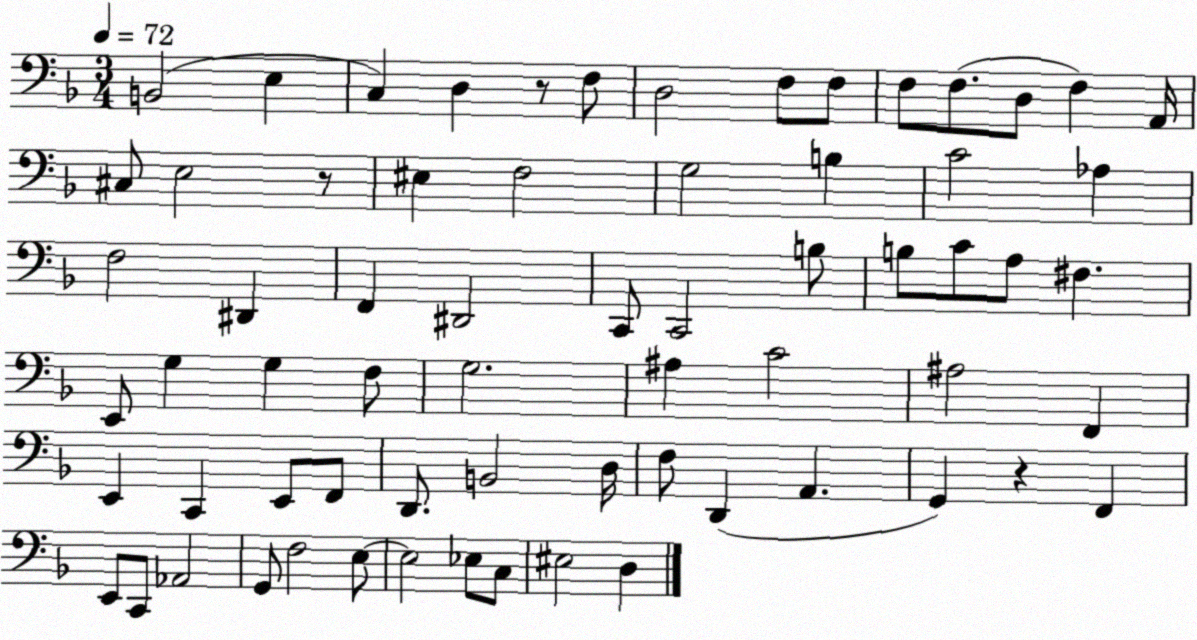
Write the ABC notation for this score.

X:1
T:
M:3/4
L:1/8
Q:1/4=72
K:F clef=bass
(=B,,4 E,2 | C,2) D,2 z F, | D,4 F, F, | F, (F,3/2 D, F,2) A,,/2 |
^C, E,4 z | ^E,2 F,4 | G,4 =B,2 | C4 _A,2 |
F,4 ^D,,2 | F,,2 ^D,,4 | C,, C,,4 =B, | =B, C A, ^F,3 |
E,, G,2 G,2 F, | G,6 | ^A,2 C4 | ^A,4 F,,2 |
E,,2 C,,2 E,, F,, | D,,3/2 =B,,4 D,/2 | F, (D,,2 A,,3 | G,,2) z2 F,,2 |
E,, C,, _A,,4 | G,, F,4 E,- | E,4 _E, C, | ^E,4 D,2 |]